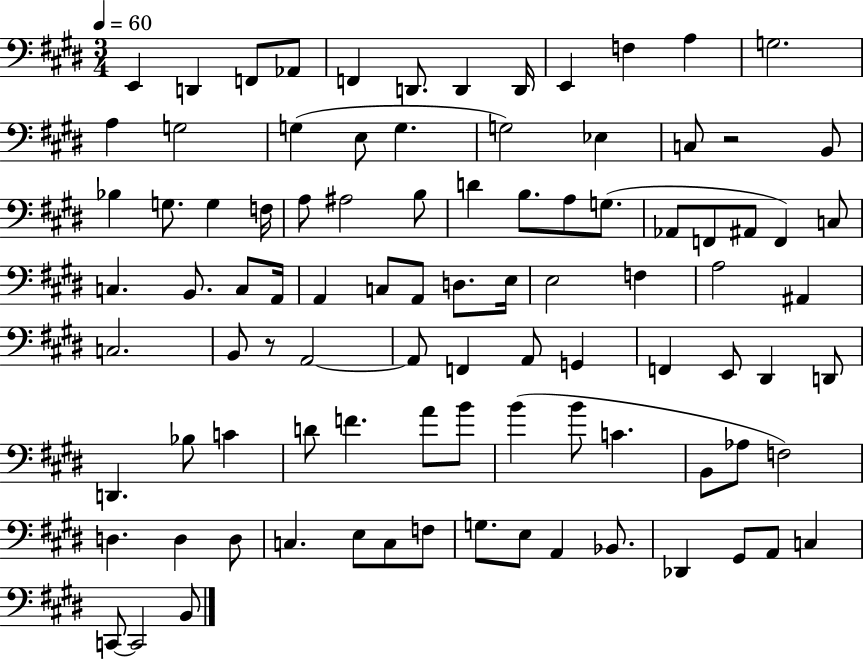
E2/q D2/q F2/e Ab2/e F2/q D2/e. D2/q D2/s E2/q F3/q A3/q G3/h. A3/q G3/h G3/q E3/e G3/q. G3/h Eb3/q C3/e R/h B2/e Bb3/q G3/e. G3/q F3/s A3/e A#3/h B3/e D4/q B3/e. A3/e G3/e. Ab2/e F2/e A#2/e F2/q C3/e C3/q. B2/e. C3/e A2/s A2/q C3/e A2/e D3/e. E3/s E3/h F3/q A3/h A#2/q C3/h. B2/e R/e A2/h A2/e F2/q A2/e G2/q F2/q E2/e D#2/q D2/e D2/q. Bb3/e C4/q D4/e F4/q. A4/e B4/e B4/q B4/e C4/q. B2/e Ab3/e F3/h D3/q. D3/q D3/e C3/q. E3/e C3/e F3/e G3/e. E3/e A2/q Bb2/e. Db2/q G#2/e A2/e C3/q C2/e C2/h B2/e